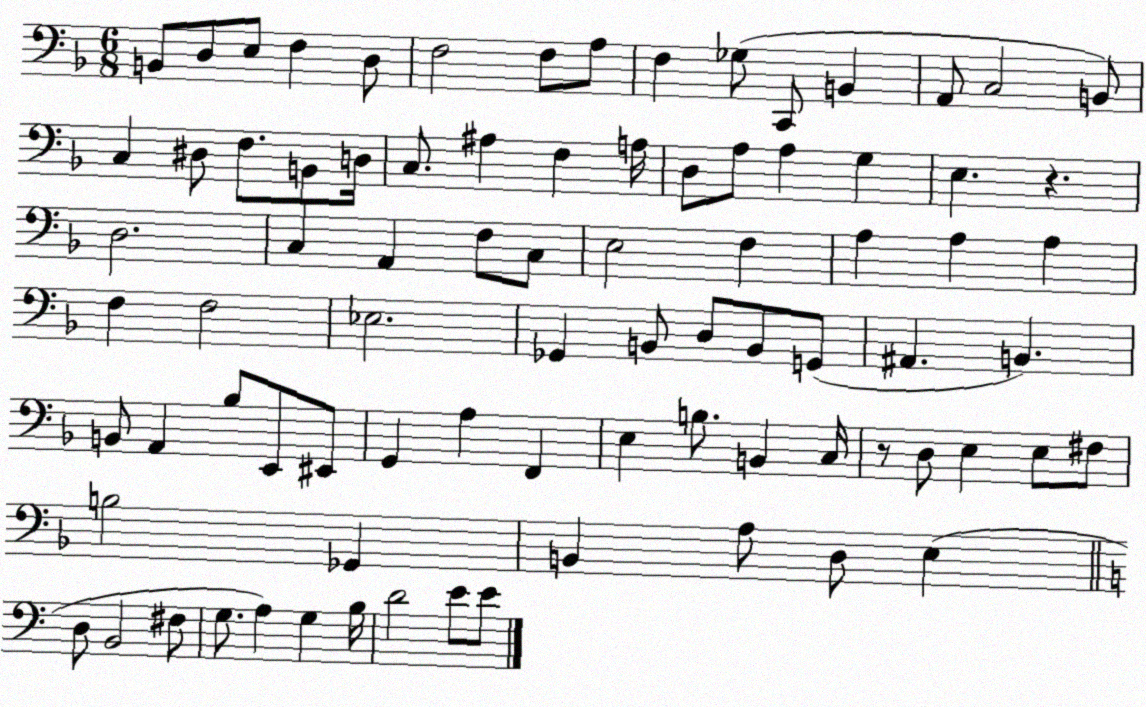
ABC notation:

X:1
T:
M:6/8
L:1/8
K:F clef=bass
=B,, D, E, F,2 D, | F,4 F, A, | F,2 (_G, C,, =B,,2 | A,, C,4 =B,,) |
C,2 ^D, F,3/2 =B,, =D,/2 | C,3/2 ^A,2 F,2 =A,/2 | D, A, A,2 G,2 | E,3 z3 |
D,6 | C,2 A,,2 F, C, | E,4 F,2 | A,2 A,2 A,2 |
F,2 F,4 | _E,6 | _G,,2 =B,, D, =B,, (=G,, | ^A,,3 =B,,3) |
=B,, A,,2 _B, E,, ^E,, | G,,2 A,2 F,,2 | E,2 =B,3/2 =B,,2 C,/2 | z D, E,2 E, ^F, |
=B,4 _G,,2 | =B,,2 A, D, (E,2 ||
K:C clef=bass
D, B,,4 ^F, | G,3/2 A,2) G,2 B,/2 | D4 E E |]